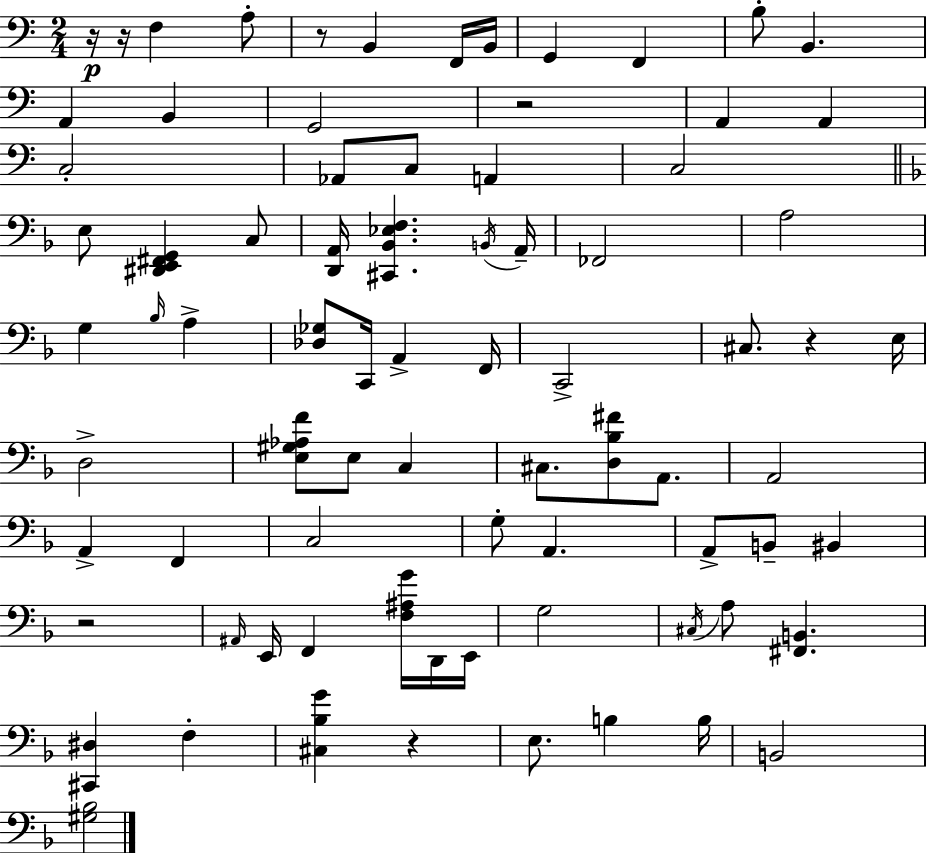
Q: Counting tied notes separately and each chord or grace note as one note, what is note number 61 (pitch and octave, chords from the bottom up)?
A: G3